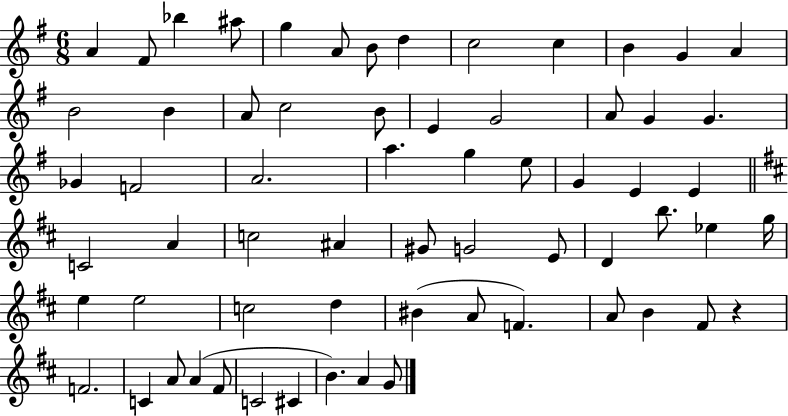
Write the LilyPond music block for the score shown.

{
  \clef treble
  \numericTimeSignature
  \time 6/8
  \key g \major
  a'4 fis'8 bes''4 ais''8 | g''4 a'8 b'8 d''4 | c''2 c''4 | b'4 g'4 a'4 | \break b'2 b'4 | a'8 c''2 b'8 | e'4 g'2 | a'8 g'4 g'4. | \break ges'4 f'2 | a'2. | a''4. g''4 e''8 | g'4 e'4 e'4 | \break \bar "||" \break \key b \minor c'2 a'4 | c''2 ais'4 | gis'8 g'2 e'8 | d'4 b''8. ees''4 g''16 | \break e''4 e''2 | c''2 d''4 | bis'4( a'8 f'4.) | a'8 b'4 fis'8 r4 | \break f'2. | c'4 a'8 a'4( fis'8 | c'2 cis'4 | b'4.) a'4 g'8 | \break \bar "|."
}